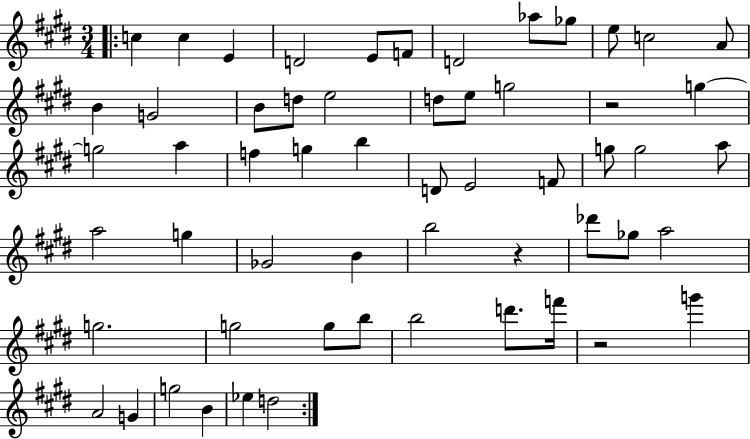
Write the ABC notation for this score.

X:1
T:
M:3/4
L:1/8
K:E
|: =c2 =c2 E2 | =D4 E =F | =D4 _a _g | e =c4 A |
B2 =G4 | B =d e4 | =d e =g4 | z4 =g2- |
=g4 a2 | =f2 =g2 b2 | =D E4 =F | =g =g4 a |
a4 =g2 | _G4 B2 | b4 z2 | _d' _g a4 |
=g6 | =g4 =g b | b4 =d'3/2 =f'/2 | z4 =g'2 |
A4 =G2 | =g4 B2 | _e2 =d4 :|